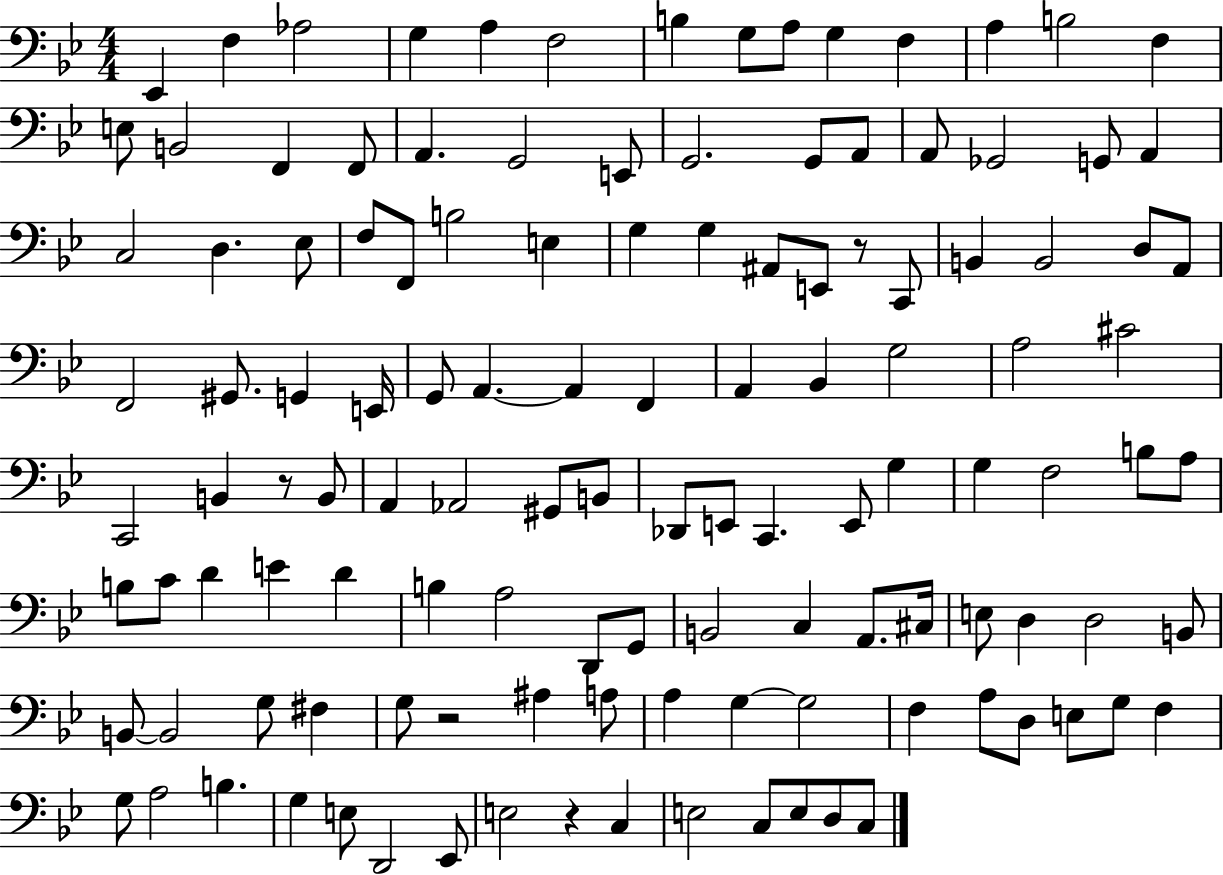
X:1
T:
M:4/4
L:1/8
K:Bb clef=bass
E,,2 F,2 _A,4 | G,2 A,2 F,4 | =B,2 G, A, G,2 F,2 | A,2 =B,4 F,2 |
=E, =B,,4 F,,2 F,, | A,,3 G,,4 =E,, | G,,6 G,, A,, | A,, _G,,4 =G,, A,,2 |
C,4 D,3 E, | F, F,, =B,4 =E,2 | G,2 G,2 ^A,, =E,, z C,, | =B,,2 =B,,4 D, A,, |
F,,4 ^G,,3/2 =G,,2 =E,,/2 | G,, A,,3- A,,2 F,,2 | A,,2 B,,2 G,4 | A,4 ^C4 |
C,,4 =B,,2 z =B,, | A,,2 _A,,4 ^G,, =B,, | _D,, =E,, C,,3 =E,, G,2 | G,2 F,4 =B, A, |
=B, C D2 =E2 D2 | =B,2 A,4 D,, G,, | =B,,4 C,2 A,,3/2 ^C,/2 | =E, D,2 D,4 =B,, |
=B,,- =B,,4 G, ^F,2 | G, z4 ^A,2 =A, | A,2 G,2- G,4 | F,2 A, D, =E, G, F,2 |
G, A,4 =B,3 | G,2 =E, D,,4 _E,, | =E,4 z2 C,2 | =E,4 C, =E, D, C, |]